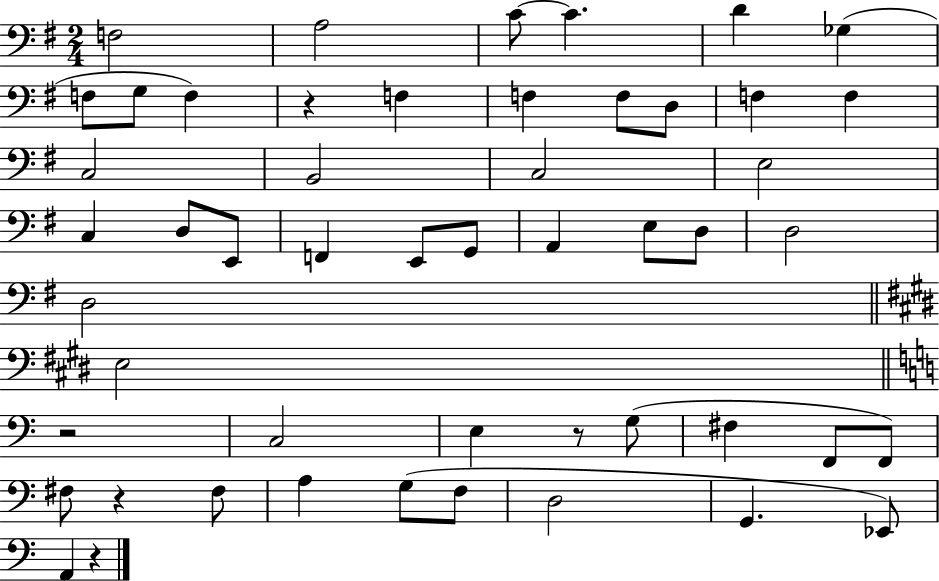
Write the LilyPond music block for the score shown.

{
  \clef bass
  \numericTimeSignature
  \time 2/4
  \key g \major
  f2 | a2 | c'8~ c'4. | d'4 ges4( | \break f8 g8 f4) | r4 f4 | f4 f8 d8 | f4 f4 | \break c2 | b,2 | c2 | e2 | \break c4 d8 e,8 | f,4 e,8 g,8 | a,4 e8 d8 | d2 | \break d2 | \bar "||" \break \key e \major e2 | \bar "||" \break \key a \minor r2 | c2 | e4 r8 g8( | fis4 f,8 f,8) | \break fis8 r4 fis8 | a4 g8( f8 | d2 | g,4. ees,8) | \break a,4 r4 | \bar "|."
}